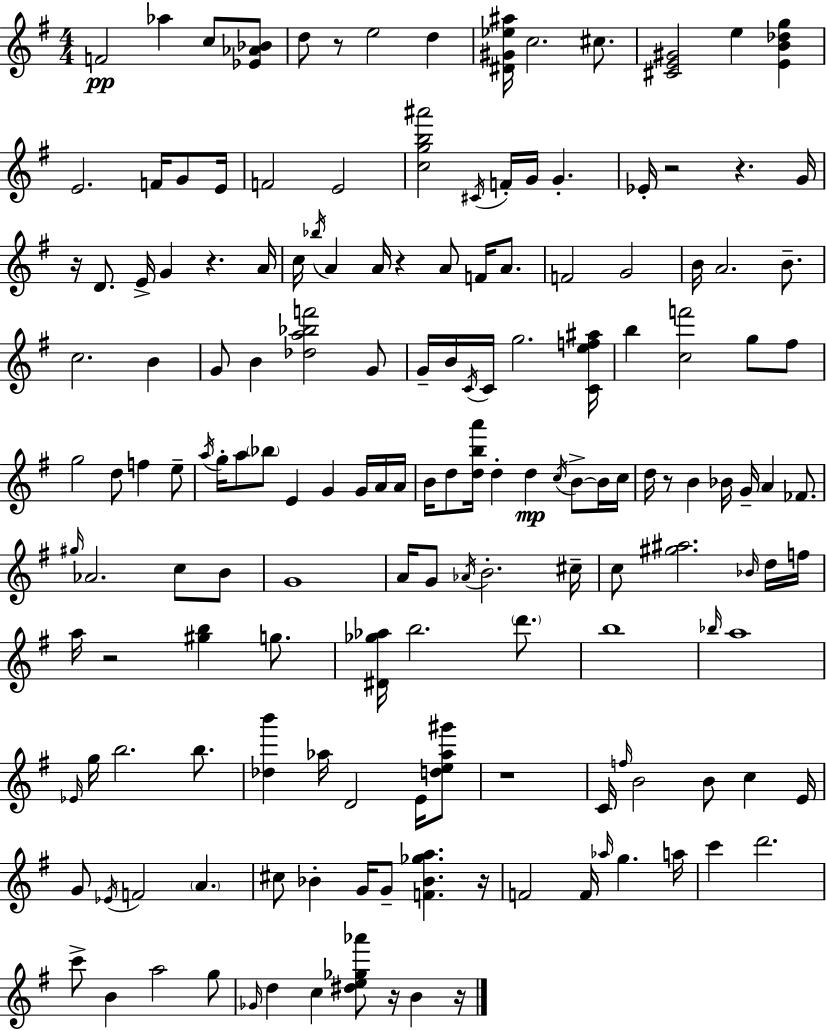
X:1
T:
M:4/4
L:1/8
K:G
!pp!=F4 _a2 c [_E_A_B] | d z e4 d2 | [^D^G_e^a]/2 c6 ^c3/2 | [^CE^G]4 e2 [EB_d=g]2 |
E6 =F/2 G E/2 | =F4 E4 | [cgb^a']4 {/^C/2} .=F/2 G/2 .G3 | ._E/2 z4 z3 G/2 |
z/2 D3/2 !accent!E/2 G2 z3 A/2 | c/2 {/_b/2} A2 A/2 z2 A =F/2 A3/2 | =F4 G4 | B/2 A6 !tenuto!B3/2 |
c6 B2 | G B2 [_da_b=f']4 G | !tenuto!G/2 B/2 {/C/2} C/2 g6 [Ce=f^a]/2 | b2 [c=f']4 g ^f |
g4 d =f2 !tenuto!e | {/a/2} .g/2 a _b E2 G2 G/2 A/2 A/2 | B/2 d [dba']/2 .d2 !mp!d2 {/c/2} !accent!B- B/2 c/2 | d/2 z B2 _B/2 !tenuto!G/2 A2 _F3/2 |
{^g/2} _A6 c B | G8 | A/2 G {/_A/2} .B6 !tenuto!^c/2 | c [^g^a]6 {_B/2} d/2 =f/2 |
a/2 z4 [^gb]2 =g3/2 | [^D_g_a]/2 b6 =d'3/2 | b8 | {_b/2} a8 |
{_E/2} g/2 b6 b3/2 | [_db']2 _a/2 =D4 E/2 [=de_a^g'] | z8 | C/2 {=f/2} B4 B c2 E/2 |
G {/_E/2} =F4 A3 | ^c ._B2 G/2 !tenuto!G [=F_B_ga]3 z/2 | =F4 =F/2 {_a/2} g3 =a/2 | c'2 d'6 |
!accent!c' B2 a4 g | {_G/2} d2 c2 [^de_g_a'] z/2 B2 z/2 |]